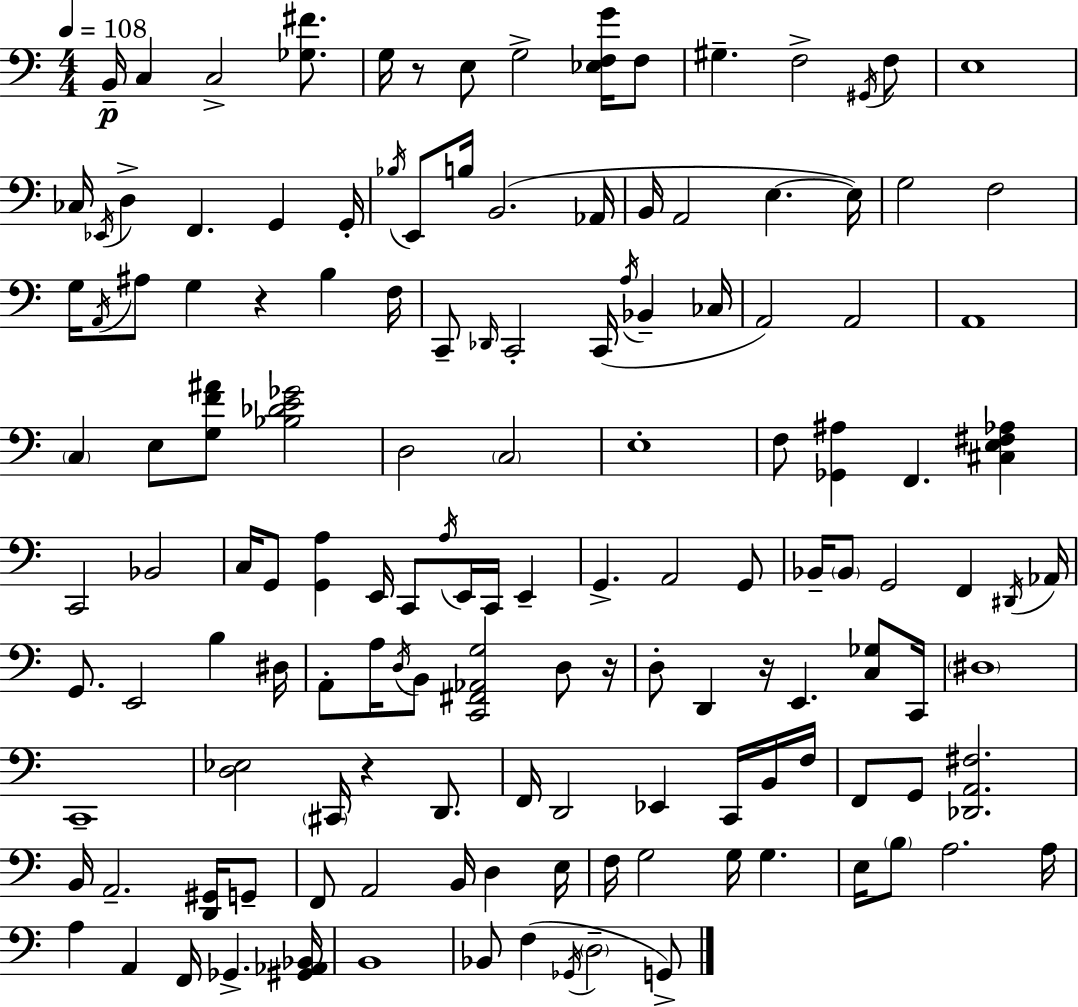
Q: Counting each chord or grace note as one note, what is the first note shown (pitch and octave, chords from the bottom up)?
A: B2